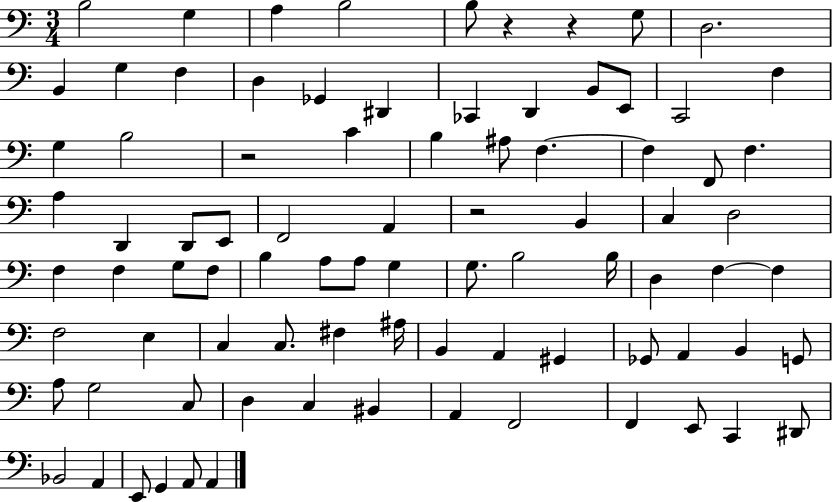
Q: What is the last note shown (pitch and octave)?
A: A2